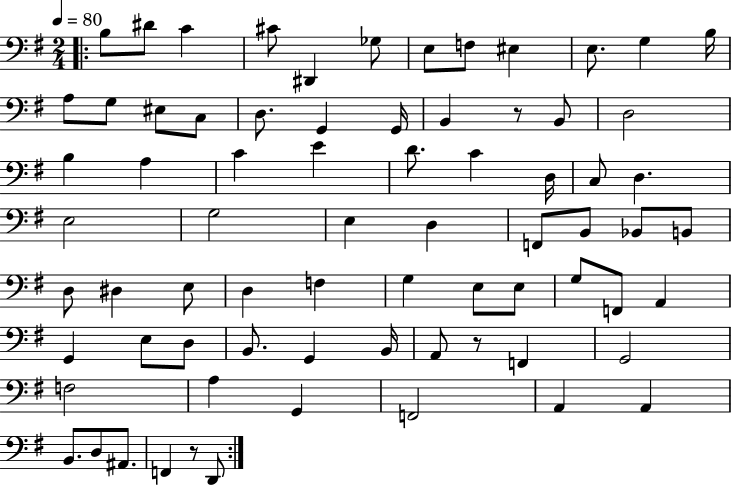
X:1
T:
M:2/4
L:1/8
Q:1/4=80
K:G clef=bass
|: B, ^D C2 | ^C ^D,,2 _G, | E, =F, ^E,2 | E,3/2 G,2 B,/2 |
A, G, ^E, C, | D,3/2 G,,2 G,,/2 | B,,2 z B,, | D,4 |
B,2 A,2 | C2 E2 | D3/2 C2 D,/2 | C, D,3 |
E,4 | G,4 | E,2 D,2 | =F,, B,, _B,, =B,, |
D, ^D,2 E, | D,2 =F,2 | G,2 E, E, | G, =F,, A,,2 |
G,,2 E, D, | B,,3/2 G,,2 B,,/2 | A,, z =F,,2 | G,,4 |
=F,4 | A,2 G,,2 | =F,,4 | A,,2 A,,2 |
B,,3/2 D, ^A,,3/2 | =F,,2 z D,, :|